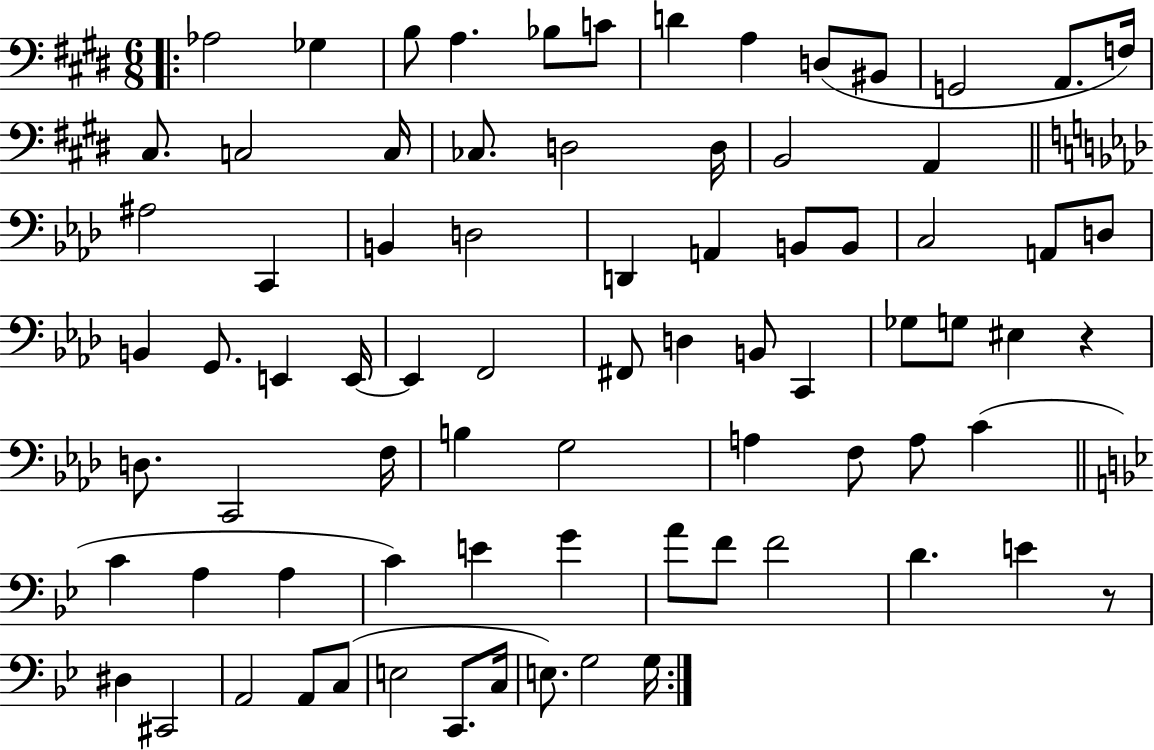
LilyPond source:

{
  \clef bass
  \numericTimeSignature
  \time 6/8
  \key e \major
  \repeat volta 2 { \bar ".|:" aes2 ges4 | b8 a4. bes8 c'8 | d'4 a4 d8( bis,8 | g,2 a,8. f16) | \break cis8. c2 c16 | ces8. d2 d16 | b,2 a,4 | \bar "||" \break \key aes \major ais2 c,4 | b,4 d2 | d,4 a,4 b,8 b,8 | c2 a,8 d8 | \break b,4 g,8. e,4 e,16~ | e,4 f,2 | fis,8 d4 b,8 c,4 | ges8 g8 eis4 r4 | \break d8. c,2 f16 | b4 g2 | a4 f8 a8 c'4( | \bar "||" \break \key bes \major c'4 a4 a4 | c'4) e'4 g'4 | a'8 f'8 f'2 | d'4. e'4 r8 | \break dis4 cis,2 | a,2 a,8 c8( | e2 c,8. c16 | e8.) g2 g16 | \break }
}